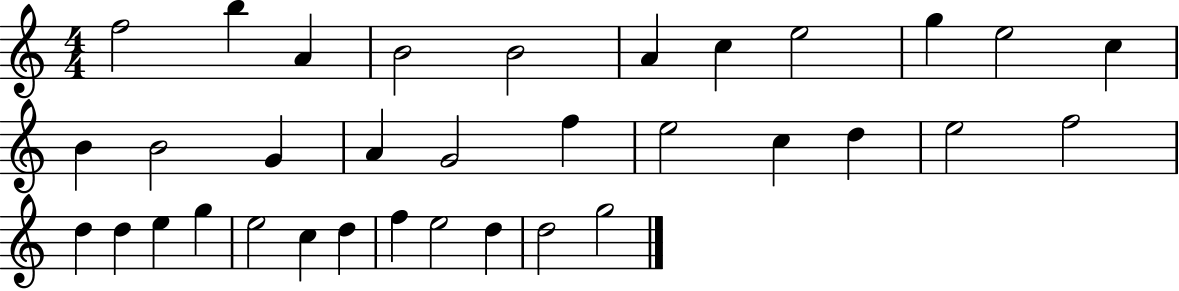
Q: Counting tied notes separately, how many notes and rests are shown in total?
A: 34